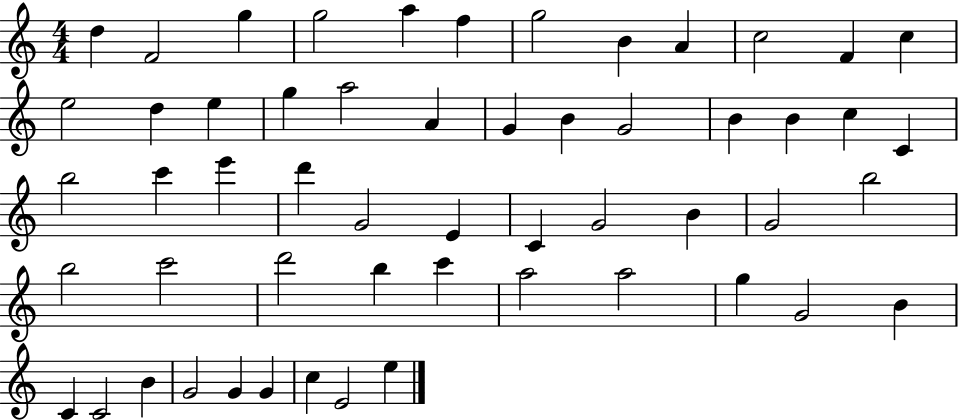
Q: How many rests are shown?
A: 0